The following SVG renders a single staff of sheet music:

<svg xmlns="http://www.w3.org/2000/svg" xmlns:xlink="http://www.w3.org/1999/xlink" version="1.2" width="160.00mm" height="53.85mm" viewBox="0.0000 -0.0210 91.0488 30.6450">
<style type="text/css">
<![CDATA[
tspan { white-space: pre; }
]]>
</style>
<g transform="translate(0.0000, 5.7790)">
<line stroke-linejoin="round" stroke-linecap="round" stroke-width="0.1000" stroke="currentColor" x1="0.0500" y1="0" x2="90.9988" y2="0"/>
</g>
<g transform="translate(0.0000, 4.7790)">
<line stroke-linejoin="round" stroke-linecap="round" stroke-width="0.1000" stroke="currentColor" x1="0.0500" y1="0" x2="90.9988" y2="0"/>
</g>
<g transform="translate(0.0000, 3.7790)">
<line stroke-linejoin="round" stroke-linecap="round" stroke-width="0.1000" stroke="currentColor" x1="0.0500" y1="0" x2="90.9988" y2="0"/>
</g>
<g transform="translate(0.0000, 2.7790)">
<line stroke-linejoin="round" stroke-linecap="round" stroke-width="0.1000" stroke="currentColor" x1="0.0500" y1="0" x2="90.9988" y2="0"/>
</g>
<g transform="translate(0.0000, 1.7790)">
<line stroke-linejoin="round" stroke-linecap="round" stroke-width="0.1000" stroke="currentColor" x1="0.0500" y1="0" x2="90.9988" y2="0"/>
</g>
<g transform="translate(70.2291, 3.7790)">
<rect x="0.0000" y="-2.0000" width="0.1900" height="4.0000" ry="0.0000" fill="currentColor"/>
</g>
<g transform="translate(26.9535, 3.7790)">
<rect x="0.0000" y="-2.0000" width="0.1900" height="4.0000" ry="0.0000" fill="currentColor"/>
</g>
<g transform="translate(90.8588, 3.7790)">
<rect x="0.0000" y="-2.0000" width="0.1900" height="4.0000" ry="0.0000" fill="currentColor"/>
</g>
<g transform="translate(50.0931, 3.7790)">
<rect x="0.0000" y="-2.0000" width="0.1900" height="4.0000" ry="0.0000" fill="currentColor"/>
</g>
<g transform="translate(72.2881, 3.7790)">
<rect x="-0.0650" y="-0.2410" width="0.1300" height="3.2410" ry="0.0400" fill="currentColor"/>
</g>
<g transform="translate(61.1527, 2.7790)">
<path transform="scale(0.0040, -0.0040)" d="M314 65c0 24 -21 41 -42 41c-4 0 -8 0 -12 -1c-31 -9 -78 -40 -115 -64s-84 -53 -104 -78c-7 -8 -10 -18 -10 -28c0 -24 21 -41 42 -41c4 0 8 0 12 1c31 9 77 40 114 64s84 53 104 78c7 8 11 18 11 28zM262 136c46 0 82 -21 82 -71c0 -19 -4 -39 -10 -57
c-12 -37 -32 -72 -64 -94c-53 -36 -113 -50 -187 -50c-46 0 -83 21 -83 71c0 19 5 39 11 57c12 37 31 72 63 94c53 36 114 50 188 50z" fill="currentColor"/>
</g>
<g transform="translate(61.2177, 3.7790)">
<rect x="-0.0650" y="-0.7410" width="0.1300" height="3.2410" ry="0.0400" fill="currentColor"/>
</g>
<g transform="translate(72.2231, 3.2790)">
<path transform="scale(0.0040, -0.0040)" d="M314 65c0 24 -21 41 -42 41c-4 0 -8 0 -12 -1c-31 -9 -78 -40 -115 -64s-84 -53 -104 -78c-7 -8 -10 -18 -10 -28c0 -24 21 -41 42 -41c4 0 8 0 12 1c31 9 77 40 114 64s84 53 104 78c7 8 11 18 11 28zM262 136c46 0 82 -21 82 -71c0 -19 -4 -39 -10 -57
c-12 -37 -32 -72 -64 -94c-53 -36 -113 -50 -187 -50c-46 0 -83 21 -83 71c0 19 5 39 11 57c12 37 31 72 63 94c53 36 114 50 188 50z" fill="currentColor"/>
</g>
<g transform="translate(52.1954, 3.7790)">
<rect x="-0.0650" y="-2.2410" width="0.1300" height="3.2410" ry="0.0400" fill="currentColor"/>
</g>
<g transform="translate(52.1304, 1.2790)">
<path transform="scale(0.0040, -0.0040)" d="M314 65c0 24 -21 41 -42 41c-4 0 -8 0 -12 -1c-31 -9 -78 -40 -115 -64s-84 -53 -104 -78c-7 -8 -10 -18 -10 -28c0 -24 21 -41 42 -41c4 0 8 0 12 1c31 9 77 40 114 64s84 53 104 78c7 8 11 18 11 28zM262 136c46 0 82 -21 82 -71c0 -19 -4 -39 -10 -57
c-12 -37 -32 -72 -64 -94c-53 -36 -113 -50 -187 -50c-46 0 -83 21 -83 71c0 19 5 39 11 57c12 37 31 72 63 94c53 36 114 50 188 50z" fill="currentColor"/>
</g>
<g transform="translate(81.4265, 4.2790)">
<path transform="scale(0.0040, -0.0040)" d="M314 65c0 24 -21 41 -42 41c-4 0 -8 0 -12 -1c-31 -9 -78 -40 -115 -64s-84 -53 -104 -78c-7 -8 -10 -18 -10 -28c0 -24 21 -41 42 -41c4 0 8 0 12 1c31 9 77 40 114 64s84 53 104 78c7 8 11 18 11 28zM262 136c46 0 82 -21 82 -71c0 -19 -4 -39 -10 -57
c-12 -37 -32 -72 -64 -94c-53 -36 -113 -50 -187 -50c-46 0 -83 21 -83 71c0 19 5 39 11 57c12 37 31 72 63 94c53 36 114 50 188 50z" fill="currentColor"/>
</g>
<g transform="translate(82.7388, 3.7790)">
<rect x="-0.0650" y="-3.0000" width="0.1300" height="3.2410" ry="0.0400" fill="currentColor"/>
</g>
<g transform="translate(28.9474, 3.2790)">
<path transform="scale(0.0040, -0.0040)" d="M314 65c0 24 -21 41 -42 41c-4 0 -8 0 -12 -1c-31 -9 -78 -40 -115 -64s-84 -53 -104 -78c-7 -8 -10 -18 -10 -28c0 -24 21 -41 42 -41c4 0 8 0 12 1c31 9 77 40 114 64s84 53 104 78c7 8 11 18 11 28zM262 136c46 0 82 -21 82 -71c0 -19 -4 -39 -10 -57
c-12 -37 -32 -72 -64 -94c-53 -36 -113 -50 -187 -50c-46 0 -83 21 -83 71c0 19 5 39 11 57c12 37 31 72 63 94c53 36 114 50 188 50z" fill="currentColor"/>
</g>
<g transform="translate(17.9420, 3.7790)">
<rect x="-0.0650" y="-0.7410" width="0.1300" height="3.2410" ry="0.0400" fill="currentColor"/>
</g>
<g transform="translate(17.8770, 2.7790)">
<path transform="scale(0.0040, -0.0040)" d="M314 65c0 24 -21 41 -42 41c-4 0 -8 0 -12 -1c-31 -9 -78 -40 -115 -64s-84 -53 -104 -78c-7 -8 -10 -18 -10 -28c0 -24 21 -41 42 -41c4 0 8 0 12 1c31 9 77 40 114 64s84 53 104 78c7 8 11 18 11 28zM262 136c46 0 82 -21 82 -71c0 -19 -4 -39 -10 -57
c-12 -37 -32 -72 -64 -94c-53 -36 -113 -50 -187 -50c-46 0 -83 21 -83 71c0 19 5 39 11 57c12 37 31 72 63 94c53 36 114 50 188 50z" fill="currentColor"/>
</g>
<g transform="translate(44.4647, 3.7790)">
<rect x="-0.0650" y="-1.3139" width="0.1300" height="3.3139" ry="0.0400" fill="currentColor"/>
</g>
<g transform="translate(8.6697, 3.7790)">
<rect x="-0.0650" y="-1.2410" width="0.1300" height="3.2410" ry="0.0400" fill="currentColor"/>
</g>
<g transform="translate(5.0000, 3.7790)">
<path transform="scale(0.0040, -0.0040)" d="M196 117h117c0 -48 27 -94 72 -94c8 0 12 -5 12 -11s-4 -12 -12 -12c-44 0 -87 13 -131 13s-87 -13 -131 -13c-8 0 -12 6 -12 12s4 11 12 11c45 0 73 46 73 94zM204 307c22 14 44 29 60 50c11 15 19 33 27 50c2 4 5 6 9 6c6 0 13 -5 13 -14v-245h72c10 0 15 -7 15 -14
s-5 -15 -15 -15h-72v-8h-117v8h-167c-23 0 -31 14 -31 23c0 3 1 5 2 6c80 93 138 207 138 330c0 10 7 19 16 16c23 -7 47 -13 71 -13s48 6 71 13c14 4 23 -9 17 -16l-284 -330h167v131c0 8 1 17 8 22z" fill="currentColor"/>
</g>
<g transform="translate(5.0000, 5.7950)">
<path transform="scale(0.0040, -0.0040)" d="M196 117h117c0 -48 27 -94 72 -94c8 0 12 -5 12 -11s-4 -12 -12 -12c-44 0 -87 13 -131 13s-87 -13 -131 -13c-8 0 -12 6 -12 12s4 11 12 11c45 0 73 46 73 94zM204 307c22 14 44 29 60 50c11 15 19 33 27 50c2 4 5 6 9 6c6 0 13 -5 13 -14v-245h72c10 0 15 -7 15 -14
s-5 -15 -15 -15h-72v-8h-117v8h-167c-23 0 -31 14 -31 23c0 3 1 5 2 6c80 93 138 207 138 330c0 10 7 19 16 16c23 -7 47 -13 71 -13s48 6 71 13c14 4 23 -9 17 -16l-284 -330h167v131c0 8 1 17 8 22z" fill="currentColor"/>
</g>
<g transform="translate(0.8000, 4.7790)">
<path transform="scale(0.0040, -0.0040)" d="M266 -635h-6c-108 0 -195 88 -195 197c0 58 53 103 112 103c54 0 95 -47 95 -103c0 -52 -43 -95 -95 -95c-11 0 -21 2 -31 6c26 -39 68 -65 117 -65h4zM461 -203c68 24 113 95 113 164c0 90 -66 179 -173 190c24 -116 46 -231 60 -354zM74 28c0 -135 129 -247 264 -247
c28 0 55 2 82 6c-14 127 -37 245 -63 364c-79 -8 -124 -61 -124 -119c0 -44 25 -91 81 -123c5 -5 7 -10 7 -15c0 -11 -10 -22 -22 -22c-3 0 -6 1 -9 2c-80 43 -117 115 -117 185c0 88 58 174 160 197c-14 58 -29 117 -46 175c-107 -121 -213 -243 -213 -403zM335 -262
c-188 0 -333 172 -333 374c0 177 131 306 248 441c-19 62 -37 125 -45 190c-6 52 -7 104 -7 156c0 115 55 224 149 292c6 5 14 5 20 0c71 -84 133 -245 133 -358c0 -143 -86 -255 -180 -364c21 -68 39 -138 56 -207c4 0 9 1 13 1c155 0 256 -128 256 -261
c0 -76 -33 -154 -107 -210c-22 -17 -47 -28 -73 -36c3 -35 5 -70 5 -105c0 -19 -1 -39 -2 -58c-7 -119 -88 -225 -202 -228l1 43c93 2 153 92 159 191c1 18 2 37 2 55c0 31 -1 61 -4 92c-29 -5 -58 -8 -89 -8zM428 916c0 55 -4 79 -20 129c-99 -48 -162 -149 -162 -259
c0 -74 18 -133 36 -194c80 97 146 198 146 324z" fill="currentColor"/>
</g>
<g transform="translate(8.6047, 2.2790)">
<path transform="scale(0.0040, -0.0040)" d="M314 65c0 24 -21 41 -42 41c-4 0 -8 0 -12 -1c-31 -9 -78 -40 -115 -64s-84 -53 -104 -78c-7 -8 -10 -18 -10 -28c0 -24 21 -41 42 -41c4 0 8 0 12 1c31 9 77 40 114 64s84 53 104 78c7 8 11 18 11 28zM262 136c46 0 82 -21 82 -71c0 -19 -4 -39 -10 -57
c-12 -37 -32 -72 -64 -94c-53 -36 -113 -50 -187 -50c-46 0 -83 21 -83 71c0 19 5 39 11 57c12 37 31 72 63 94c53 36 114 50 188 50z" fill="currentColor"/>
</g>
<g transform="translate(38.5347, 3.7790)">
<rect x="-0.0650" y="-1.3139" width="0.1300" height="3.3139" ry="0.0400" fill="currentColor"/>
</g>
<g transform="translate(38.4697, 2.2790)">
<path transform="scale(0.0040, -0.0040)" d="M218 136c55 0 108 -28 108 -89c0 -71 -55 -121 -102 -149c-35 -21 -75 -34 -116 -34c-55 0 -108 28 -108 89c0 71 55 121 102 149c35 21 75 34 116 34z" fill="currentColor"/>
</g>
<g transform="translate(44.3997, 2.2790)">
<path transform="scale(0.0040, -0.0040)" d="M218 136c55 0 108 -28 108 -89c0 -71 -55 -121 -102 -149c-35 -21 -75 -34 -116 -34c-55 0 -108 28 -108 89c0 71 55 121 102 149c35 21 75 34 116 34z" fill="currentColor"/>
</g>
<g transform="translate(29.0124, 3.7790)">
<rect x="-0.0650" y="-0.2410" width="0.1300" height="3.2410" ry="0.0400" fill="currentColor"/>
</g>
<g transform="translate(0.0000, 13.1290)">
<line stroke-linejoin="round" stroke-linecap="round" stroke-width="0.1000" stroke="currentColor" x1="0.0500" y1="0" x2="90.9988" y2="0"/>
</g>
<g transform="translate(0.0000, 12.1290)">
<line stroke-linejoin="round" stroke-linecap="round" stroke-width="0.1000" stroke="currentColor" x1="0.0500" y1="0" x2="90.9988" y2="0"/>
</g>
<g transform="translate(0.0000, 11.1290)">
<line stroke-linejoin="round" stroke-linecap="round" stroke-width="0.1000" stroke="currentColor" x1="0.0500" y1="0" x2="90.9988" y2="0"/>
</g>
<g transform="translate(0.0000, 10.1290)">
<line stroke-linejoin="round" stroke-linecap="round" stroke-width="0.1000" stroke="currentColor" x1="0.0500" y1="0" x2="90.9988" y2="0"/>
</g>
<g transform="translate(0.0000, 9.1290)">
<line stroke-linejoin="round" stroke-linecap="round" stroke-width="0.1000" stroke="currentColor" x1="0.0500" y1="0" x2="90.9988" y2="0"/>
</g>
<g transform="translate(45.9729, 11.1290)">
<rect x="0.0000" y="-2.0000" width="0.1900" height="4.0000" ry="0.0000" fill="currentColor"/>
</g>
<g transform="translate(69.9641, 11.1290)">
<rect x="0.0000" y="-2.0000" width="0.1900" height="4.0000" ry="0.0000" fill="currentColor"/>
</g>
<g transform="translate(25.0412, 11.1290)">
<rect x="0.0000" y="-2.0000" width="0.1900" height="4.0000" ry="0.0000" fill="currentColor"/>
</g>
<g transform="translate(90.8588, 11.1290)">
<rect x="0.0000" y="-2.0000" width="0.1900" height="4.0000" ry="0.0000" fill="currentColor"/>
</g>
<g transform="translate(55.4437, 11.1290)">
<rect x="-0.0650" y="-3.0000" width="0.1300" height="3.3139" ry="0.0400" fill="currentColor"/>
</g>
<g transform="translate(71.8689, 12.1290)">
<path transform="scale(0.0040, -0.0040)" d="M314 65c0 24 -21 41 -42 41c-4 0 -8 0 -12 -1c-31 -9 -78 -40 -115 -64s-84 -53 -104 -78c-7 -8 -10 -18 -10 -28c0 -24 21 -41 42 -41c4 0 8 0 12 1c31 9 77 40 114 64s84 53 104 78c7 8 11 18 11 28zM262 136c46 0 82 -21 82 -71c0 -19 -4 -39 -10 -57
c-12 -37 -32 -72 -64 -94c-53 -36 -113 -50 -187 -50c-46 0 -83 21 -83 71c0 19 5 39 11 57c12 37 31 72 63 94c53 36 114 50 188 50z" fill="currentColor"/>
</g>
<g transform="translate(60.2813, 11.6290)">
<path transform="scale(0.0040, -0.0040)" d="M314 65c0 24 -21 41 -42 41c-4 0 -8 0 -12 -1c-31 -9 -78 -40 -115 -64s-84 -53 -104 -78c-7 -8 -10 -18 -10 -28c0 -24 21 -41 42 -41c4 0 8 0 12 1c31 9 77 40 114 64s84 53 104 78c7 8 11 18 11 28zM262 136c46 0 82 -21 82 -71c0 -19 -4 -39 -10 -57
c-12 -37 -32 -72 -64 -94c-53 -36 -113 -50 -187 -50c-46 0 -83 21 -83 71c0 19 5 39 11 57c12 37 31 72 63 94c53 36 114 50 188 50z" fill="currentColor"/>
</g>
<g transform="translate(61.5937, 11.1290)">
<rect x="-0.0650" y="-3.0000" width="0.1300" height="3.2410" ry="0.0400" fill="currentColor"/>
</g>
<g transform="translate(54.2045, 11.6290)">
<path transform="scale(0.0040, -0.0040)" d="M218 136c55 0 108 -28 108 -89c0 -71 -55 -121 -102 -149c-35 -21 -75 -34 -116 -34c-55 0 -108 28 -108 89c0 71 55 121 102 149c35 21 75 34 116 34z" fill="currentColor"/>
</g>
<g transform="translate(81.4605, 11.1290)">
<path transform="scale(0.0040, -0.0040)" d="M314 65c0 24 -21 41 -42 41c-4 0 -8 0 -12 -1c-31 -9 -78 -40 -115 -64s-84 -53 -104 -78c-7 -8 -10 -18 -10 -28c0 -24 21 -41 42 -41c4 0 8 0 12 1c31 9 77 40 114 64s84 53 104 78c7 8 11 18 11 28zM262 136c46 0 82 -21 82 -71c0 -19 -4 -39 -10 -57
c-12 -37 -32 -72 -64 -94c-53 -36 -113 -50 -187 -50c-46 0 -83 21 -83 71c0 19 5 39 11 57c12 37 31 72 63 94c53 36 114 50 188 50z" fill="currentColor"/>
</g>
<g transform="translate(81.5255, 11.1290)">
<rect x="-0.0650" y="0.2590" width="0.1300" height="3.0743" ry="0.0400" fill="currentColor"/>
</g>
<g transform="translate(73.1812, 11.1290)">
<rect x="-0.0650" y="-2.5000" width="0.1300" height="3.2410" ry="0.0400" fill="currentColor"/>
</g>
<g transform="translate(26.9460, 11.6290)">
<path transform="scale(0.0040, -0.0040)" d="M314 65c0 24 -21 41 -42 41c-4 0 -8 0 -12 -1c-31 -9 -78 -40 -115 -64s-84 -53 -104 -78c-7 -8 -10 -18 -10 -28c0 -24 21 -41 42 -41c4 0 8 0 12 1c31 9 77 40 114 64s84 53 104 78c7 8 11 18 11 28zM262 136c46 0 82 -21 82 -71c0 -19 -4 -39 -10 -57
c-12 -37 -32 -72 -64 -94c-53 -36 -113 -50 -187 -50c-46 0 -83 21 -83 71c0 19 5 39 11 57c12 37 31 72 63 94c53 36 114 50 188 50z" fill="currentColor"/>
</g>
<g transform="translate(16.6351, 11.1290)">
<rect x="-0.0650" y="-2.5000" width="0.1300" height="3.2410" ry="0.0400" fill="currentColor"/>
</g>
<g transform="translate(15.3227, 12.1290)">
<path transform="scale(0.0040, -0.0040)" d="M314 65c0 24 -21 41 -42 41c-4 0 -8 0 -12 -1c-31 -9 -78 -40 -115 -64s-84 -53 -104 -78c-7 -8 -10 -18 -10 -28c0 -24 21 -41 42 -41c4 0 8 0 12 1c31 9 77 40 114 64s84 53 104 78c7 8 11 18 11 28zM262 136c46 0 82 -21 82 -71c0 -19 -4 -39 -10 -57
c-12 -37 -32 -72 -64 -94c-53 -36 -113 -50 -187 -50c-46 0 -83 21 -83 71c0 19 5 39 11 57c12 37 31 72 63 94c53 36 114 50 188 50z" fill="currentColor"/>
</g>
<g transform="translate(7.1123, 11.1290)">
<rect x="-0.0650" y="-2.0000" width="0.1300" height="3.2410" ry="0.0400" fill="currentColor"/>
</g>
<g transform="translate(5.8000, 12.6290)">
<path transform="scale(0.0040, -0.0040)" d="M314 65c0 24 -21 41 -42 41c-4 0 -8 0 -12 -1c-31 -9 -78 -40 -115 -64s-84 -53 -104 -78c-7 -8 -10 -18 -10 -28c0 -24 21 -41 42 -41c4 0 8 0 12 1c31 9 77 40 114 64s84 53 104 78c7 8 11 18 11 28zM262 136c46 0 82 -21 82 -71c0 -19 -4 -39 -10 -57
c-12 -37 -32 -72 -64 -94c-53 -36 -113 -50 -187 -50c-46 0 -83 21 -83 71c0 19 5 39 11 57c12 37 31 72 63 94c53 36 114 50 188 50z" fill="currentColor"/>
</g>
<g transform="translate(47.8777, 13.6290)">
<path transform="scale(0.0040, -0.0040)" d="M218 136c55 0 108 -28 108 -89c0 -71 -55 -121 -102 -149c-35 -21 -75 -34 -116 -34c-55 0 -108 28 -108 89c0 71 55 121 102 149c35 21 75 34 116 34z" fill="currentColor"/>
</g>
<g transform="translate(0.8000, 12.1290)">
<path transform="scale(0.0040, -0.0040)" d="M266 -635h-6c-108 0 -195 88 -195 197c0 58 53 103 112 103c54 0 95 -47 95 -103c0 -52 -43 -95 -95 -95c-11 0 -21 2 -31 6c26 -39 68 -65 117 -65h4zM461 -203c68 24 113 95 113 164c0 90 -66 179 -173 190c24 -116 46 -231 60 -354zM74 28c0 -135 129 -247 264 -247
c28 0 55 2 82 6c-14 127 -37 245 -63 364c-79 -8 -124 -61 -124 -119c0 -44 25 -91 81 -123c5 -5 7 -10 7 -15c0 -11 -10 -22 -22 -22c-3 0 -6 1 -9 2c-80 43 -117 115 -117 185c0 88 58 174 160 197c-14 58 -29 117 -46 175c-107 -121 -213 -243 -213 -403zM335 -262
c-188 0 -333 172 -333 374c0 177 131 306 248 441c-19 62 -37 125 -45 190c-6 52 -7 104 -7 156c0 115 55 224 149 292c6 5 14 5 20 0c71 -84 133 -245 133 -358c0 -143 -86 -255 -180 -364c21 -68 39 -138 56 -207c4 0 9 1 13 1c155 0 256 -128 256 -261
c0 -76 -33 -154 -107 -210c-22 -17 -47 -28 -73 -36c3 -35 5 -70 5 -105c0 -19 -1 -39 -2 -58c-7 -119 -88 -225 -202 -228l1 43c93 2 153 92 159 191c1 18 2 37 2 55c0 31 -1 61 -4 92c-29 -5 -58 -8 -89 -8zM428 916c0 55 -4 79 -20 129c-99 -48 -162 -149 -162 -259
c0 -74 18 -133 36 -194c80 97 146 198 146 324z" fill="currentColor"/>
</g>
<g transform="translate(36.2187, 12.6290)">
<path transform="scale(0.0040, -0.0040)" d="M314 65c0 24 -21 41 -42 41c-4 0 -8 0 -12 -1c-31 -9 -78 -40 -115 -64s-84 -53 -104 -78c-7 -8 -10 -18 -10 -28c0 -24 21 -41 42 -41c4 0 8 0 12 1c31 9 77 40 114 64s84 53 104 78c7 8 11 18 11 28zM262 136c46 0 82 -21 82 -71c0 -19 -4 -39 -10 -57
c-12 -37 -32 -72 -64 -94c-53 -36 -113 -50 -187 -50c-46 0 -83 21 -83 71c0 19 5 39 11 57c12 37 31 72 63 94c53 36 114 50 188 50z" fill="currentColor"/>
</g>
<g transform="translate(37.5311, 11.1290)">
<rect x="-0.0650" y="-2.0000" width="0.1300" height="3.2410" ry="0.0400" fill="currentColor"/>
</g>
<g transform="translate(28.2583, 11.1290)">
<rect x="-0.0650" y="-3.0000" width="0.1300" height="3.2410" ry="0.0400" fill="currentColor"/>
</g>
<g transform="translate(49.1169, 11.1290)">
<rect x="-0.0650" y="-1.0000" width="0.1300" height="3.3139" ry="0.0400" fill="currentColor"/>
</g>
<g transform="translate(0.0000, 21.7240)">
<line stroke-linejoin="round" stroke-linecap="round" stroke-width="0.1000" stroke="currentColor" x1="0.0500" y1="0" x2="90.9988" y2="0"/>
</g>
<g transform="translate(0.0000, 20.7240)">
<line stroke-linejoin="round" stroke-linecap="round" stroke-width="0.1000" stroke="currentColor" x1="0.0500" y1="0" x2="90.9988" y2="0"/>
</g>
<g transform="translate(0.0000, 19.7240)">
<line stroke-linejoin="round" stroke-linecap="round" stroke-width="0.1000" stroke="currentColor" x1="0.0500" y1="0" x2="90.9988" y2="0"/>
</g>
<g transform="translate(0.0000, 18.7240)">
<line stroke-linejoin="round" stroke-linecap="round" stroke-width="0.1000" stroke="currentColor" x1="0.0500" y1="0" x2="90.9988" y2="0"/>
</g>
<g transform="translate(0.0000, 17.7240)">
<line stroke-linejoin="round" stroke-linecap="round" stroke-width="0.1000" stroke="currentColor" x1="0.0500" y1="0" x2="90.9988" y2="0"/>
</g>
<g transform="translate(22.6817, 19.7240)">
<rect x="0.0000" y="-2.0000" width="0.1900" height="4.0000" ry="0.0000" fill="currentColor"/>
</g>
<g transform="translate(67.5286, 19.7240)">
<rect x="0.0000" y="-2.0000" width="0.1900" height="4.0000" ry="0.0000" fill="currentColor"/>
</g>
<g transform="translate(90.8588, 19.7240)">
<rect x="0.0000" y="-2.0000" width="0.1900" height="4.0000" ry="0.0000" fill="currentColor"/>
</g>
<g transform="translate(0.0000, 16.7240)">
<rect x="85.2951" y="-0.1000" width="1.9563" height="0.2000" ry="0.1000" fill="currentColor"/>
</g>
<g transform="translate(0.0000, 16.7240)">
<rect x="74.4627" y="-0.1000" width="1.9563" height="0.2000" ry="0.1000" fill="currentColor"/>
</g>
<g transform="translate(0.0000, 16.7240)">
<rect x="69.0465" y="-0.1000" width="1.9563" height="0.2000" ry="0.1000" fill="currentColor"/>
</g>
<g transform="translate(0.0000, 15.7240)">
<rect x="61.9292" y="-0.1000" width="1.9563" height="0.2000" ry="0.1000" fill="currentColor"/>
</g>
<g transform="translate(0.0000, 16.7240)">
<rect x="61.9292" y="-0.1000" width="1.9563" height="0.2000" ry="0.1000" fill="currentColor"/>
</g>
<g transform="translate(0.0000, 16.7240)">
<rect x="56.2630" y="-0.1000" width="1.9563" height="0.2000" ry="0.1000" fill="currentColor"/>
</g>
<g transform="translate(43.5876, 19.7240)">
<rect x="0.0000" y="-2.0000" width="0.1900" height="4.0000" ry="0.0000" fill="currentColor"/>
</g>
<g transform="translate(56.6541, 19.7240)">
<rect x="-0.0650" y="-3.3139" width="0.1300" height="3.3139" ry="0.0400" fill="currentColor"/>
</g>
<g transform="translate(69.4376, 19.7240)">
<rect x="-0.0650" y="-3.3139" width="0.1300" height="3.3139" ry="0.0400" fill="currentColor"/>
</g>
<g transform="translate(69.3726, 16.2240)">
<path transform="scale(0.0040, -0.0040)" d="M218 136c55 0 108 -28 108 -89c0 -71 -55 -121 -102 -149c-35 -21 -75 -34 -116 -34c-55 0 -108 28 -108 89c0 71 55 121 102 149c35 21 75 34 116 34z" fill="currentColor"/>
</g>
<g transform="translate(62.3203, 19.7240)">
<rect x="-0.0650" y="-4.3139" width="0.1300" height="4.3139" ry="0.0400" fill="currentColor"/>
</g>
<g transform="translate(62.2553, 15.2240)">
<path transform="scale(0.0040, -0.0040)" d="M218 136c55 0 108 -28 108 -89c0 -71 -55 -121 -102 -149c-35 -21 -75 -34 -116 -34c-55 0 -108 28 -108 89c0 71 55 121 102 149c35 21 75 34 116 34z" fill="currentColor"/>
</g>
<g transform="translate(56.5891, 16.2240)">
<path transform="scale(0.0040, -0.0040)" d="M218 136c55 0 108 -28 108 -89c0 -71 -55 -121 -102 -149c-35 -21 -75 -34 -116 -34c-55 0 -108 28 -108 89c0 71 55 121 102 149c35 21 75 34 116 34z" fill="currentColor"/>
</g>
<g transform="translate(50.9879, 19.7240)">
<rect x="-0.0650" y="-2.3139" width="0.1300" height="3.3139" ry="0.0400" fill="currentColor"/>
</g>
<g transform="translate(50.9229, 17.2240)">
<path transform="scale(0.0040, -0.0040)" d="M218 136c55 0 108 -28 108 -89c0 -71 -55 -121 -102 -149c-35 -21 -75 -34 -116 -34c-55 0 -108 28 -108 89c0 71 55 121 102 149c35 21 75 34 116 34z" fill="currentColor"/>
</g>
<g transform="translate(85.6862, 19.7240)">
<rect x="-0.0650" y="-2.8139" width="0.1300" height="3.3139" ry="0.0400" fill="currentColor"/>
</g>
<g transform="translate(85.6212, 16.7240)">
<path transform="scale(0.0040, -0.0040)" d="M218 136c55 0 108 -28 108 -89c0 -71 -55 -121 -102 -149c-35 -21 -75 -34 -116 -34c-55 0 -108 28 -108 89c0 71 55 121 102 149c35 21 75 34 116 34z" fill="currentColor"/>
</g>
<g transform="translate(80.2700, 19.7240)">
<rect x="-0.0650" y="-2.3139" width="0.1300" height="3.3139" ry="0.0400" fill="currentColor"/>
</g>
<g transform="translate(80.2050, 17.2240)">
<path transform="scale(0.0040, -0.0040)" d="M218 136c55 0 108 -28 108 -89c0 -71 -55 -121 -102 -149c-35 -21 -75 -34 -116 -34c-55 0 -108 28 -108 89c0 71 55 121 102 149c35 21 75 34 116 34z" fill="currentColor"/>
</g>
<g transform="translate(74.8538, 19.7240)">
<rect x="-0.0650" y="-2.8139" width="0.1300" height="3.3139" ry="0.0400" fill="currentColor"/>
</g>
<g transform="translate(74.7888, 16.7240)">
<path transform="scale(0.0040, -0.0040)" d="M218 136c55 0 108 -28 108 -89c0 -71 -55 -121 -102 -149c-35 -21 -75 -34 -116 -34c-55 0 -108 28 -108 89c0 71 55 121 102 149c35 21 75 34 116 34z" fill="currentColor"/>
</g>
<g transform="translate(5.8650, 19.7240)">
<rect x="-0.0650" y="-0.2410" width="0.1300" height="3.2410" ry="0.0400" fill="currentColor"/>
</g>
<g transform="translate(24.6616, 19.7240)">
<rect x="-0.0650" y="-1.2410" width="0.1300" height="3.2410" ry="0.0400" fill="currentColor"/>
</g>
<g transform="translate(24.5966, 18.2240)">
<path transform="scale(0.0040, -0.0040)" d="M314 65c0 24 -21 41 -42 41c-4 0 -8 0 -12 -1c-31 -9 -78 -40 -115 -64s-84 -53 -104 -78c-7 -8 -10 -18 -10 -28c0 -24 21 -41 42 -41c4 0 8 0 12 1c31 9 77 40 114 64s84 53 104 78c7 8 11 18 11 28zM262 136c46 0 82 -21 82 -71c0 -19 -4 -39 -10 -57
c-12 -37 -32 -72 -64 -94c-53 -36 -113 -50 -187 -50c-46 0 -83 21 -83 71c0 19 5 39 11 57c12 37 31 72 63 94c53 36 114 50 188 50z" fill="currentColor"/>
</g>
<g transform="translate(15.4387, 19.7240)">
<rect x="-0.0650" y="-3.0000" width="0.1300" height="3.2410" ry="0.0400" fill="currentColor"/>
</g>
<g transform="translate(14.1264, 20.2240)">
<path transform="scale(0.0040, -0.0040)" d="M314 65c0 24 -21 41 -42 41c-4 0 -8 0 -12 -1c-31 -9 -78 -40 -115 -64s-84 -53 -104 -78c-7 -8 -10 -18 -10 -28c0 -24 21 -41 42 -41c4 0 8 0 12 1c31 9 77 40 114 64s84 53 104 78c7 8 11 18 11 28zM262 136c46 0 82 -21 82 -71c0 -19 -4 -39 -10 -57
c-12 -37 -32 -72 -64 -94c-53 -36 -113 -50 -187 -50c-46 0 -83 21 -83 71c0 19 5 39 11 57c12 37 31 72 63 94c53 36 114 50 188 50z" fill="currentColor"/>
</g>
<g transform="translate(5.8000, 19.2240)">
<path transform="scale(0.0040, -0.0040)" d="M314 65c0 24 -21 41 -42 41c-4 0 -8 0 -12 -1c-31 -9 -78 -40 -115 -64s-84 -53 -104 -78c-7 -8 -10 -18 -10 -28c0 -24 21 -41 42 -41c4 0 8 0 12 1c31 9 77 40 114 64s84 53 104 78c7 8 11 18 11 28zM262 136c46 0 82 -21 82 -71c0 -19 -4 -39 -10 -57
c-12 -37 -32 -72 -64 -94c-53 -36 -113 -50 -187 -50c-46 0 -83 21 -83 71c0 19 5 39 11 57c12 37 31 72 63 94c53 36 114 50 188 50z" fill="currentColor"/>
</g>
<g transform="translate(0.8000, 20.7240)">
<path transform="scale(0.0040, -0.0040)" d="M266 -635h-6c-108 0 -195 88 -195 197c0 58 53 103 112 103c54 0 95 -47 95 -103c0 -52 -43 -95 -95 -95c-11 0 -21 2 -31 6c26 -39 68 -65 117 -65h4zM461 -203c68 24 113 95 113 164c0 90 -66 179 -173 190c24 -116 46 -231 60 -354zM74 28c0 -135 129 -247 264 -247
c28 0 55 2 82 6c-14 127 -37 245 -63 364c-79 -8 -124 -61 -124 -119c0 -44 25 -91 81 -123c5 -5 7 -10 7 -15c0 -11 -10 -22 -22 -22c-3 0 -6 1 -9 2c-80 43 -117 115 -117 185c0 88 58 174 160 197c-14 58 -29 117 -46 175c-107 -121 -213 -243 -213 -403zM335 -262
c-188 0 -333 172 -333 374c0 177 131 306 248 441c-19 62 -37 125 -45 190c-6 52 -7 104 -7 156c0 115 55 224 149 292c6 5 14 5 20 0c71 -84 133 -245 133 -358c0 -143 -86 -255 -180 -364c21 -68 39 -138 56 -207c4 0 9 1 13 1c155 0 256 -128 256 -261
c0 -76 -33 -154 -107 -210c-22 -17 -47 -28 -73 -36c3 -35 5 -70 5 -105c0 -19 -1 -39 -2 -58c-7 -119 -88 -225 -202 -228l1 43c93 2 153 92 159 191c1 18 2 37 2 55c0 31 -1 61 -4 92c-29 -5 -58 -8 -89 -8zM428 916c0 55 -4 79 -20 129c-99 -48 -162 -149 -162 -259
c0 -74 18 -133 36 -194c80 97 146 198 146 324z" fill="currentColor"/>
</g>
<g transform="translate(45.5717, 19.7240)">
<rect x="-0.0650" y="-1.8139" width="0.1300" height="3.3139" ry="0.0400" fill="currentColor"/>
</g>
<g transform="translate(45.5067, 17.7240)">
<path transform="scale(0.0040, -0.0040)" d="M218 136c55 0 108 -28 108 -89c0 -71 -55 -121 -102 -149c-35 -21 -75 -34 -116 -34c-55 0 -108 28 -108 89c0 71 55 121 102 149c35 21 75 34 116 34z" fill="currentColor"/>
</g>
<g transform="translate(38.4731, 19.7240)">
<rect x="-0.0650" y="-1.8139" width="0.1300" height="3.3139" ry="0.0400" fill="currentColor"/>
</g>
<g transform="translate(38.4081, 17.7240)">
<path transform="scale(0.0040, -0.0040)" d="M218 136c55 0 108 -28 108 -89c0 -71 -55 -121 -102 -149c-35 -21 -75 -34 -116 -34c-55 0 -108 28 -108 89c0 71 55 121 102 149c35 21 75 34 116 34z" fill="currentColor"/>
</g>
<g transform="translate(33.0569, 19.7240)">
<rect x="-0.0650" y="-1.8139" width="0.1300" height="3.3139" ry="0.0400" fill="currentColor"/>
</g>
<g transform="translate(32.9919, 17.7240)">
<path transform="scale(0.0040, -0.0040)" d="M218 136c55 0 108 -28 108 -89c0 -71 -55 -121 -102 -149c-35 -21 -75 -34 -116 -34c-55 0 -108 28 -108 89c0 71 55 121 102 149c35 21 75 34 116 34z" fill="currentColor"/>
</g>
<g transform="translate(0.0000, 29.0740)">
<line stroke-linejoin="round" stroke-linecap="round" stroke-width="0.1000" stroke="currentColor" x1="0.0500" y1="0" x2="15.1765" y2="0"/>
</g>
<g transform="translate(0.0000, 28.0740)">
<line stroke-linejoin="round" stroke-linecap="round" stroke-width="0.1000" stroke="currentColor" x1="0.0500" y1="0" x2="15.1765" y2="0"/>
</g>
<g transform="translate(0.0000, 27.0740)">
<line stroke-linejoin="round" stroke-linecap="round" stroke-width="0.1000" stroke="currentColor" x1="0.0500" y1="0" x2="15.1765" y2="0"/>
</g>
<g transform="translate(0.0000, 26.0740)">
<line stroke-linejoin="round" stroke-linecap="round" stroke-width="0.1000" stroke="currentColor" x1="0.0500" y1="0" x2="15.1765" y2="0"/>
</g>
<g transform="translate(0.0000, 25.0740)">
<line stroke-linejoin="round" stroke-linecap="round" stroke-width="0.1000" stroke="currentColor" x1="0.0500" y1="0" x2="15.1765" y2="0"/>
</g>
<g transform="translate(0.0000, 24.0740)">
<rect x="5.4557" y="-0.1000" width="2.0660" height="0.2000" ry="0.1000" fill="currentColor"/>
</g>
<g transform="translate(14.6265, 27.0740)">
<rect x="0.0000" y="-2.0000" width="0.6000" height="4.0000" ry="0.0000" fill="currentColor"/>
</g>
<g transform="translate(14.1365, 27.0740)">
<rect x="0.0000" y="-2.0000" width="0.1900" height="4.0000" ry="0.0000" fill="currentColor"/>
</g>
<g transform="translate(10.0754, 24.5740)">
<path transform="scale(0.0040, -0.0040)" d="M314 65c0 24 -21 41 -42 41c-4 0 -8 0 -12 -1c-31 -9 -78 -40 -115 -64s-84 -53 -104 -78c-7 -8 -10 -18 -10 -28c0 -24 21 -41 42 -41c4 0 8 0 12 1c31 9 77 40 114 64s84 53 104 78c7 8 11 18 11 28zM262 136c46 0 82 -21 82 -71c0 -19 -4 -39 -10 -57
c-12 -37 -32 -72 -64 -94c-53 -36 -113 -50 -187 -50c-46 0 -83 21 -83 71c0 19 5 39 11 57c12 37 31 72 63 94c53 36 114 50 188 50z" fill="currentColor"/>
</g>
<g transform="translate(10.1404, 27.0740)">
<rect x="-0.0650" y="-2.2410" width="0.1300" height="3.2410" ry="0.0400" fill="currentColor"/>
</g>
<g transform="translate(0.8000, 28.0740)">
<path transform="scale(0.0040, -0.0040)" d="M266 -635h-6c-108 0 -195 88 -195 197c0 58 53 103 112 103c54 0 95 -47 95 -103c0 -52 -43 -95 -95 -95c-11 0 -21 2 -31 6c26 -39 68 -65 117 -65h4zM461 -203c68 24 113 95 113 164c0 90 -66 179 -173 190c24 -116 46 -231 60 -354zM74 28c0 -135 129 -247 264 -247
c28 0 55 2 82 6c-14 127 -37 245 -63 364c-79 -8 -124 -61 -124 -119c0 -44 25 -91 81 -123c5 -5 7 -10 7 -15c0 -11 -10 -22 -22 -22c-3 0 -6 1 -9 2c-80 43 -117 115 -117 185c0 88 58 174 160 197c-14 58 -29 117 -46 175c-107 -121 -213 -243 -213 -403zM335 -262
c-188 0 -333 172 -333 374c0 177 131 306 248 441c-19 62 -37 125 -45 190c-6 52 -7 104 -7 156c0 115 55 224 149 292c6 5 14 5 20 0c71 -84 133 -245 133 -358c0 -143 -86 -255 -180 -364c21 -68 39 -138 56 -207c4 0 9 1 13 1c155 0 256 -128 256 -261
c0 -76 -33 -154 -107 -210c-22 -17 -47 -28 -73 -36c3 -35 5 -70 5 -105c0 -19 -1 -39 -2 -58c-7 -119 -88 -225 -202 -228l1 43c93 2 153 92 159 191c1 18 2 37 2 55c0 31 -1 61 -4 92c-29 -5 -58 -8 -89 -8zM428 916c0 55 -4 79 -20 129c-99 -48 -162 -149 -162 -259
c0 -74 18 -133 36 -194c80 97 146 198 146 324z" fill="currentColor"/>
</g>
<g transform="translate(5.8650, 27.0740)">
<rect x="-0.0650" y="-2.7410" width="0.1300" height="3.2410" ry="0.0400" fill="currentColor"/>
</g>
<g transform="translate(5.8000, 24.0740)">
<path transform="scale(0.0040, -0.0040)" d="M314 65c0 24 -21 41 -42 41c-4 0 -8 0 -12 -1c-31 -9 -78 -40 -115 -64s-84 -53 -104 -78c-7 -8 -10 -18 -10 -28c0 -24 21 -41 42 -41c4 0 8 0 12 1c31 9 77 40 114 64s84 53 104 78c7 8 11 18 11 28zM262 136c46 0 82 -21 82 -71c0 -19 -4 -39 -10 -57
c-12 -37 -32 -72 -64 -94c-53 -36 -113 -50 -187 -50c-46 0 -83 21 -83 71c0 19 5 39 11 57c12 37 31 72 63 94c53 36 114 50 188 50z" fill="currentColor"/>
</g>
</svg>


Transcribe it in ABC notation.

X:1
T:
M:4/4
L:1/8
K:C
e4 d4 | c4 e2 e2 | g4 d4 | c4 A4 |
F4 G4 | A4 F4 | D2 A2 A4 | G4 B4 |
c4 A4 | e4 f2 f2 | f2 g2 b2 d'2 | b2 a2 g2 a2 |
a4 g4 |]